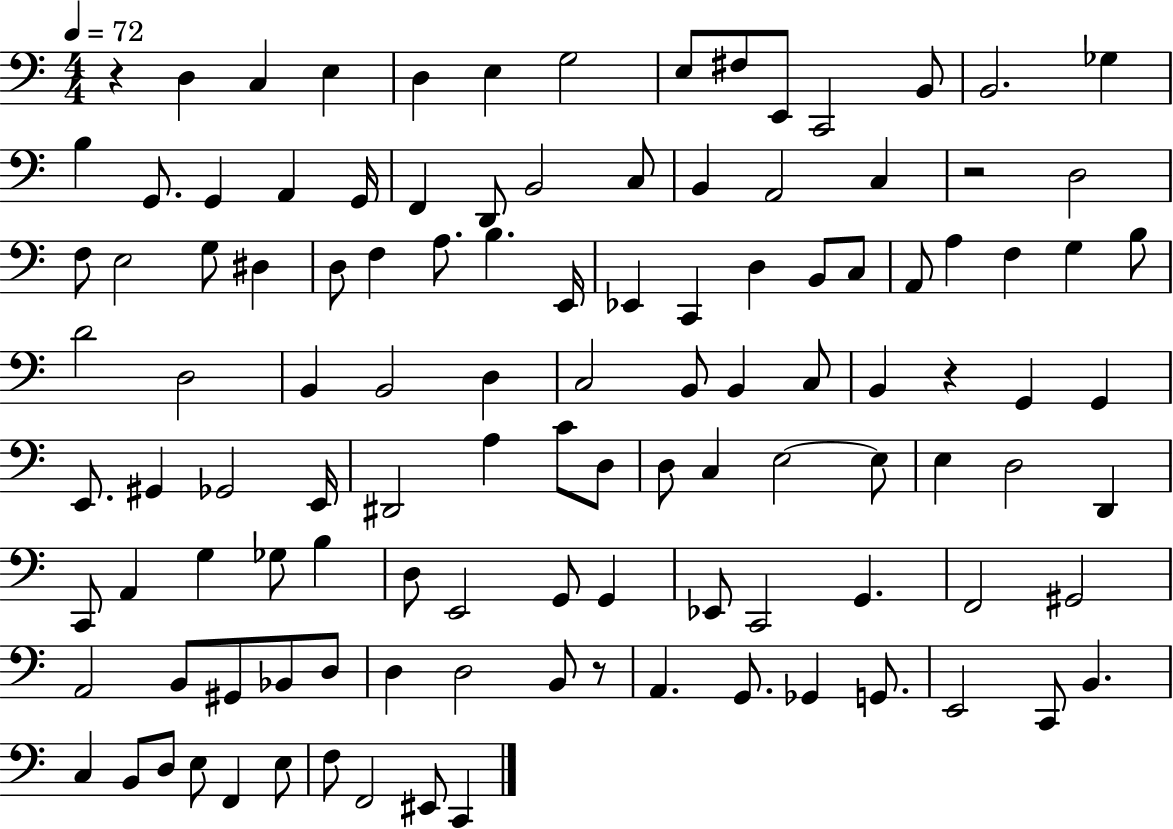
{
  \clef bass
  \numericTimeSignature
  \time 4/4
  \key c \major
  \tempo 4 = 72
  r4 d4 c4 e4 | d4 e4 g2 | e8 fis8 e,8 c,2 b,8 | b,2. ges4 | \break b4 g,8. g,4 a,4 g,16 | f,4 d,8 b,2 c8 | b,4 a,2 c4 | r2 d2 | \break f8 e2 g8 dis4 | d8 f4 a8. b4. e,16 | ees,4 c,4 d4 b,8 c8 | a,8 a4 f4 g4 b8 | \break d'2 d2 | b,4 b,2 d4 | c2 b,8 b,4 c8 | b,4 r4 g,4 g,4 | \break e,8. gis,4 ges,2 e,16 | dis,2 a4 c'8 d8 | d8 c4 e2~ e8 | e4 d2 d,4 | \break c,8 a,4 g4 ges8 b4 | d8 e,2 g,8 g,4 | ees,8 c,2 g,4. | f,2 gis,2 | \break a,2 b,8 gis,8 bes,8 d8 | d4 d2 b,8 r8 | a,4. g,8. ges,4 g,8. | e,2 c,8 b,4. | \break c4 b,8 d8 e8 f,4 e8 | f8 f,2 eis,8 c,4 | \bar "|."
}